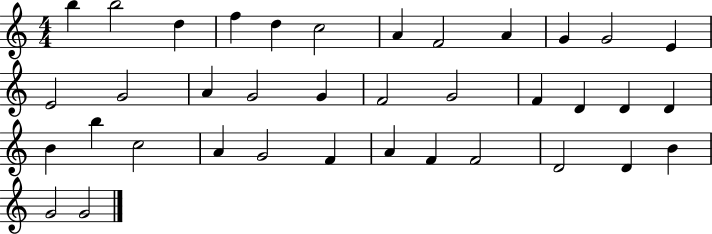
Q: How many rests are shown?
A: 0